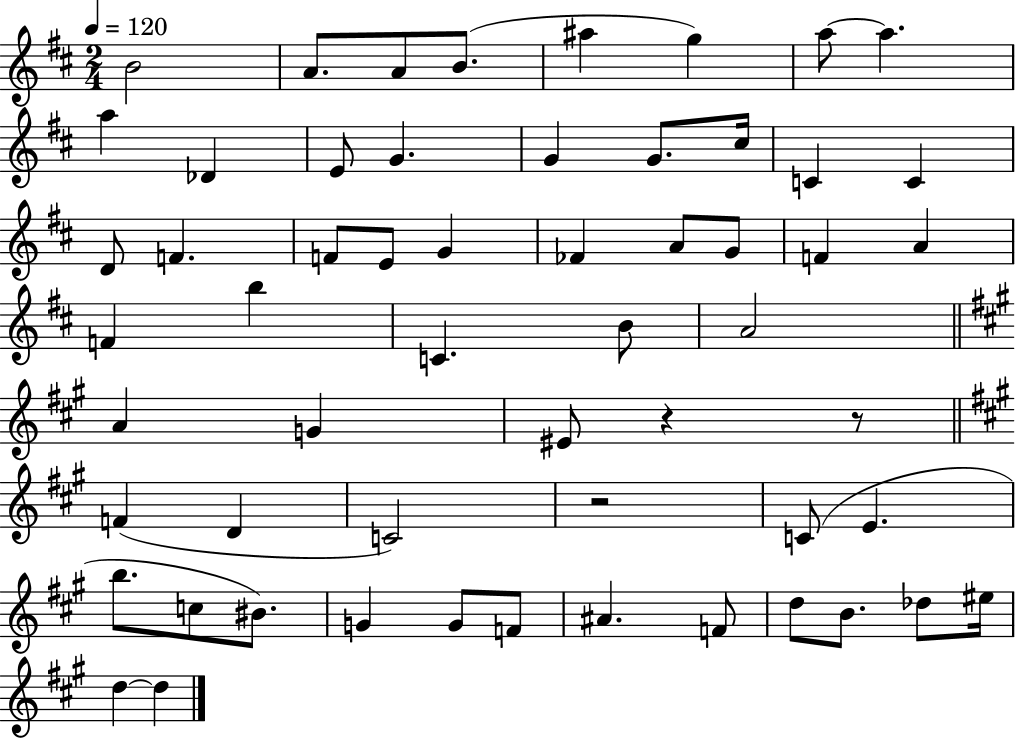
{
  \clef treble
  \numericTimeSignature
  \time 2/4
  \key d \major
  \tempo 4 = 120
  b'2 | a'8. a'8 b'8.( | ais''4 g''4) | a''8~ a''4. | \break a''4 des'4 | e'8 g'4. | g'4 g'8. cis''16 | c'4 c'4 | \break d'8 f'4. | f'8 e'8 g'4 | fes'4 a'8 g'8 | f'4 a'4 | \break f'4 b''4 | c'4. b'8 | a'2 | \bar "||" \break \key a \major a'4 g'4 | eis'8 r4 r8 | \bar "||" \break \key a \major f'4( d'4 | c'2) | r2 | c'8( e'4. | \break b''8. c''8 bis'8.) | g'4 g'8 f'8 | ais'4. f'8 | d''8 b'8. des''8 eis''16 | \break d''4~ d''4 | \bar "|."
}